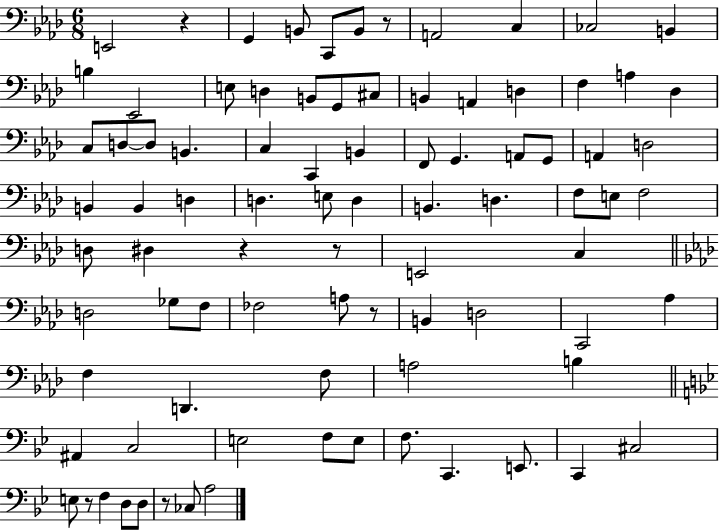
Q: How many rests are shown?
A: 7